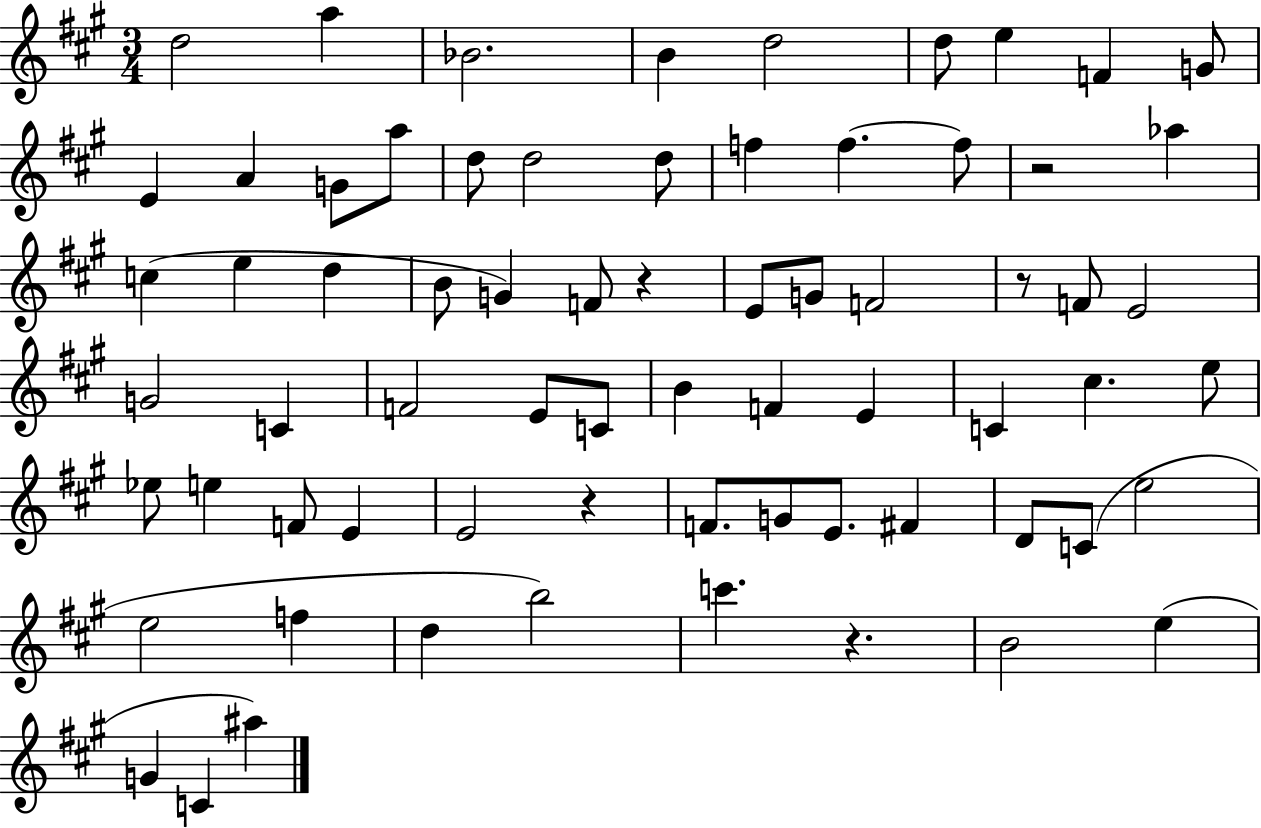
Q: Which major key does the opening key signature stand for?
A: A major